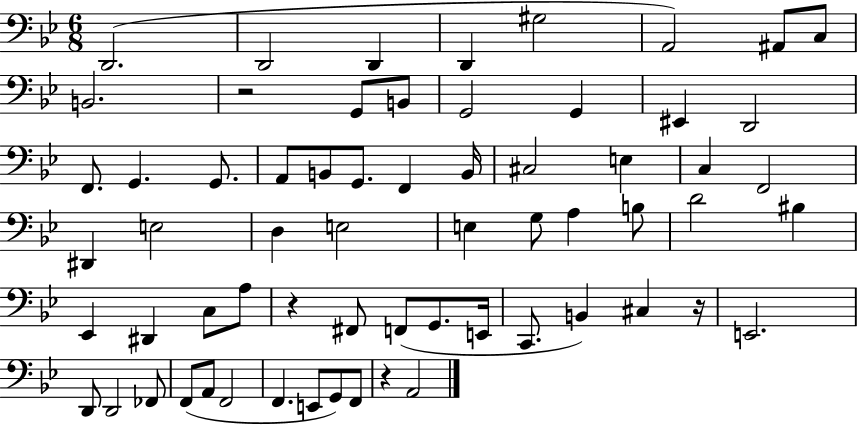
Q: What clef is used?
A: bass